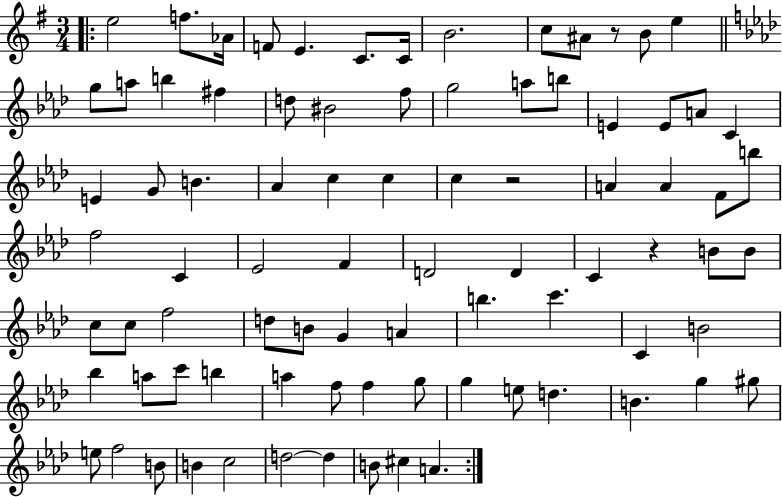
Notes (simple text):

E5/h F5/e. Ab4/s F4/e E4/q. C4/e. C4/s B4/h. C5/e A#4/e R/e B4/e E5/q G5/e A5/e B5/q F#5/q D5/e B#4/h F5/e G5/h A5/e B5/e E4/q E4/e A4/e C4/q E4/q G4/e B4/q. Ab4/q C5/q C5/q C5/q R/h A4/q A4/q F4/e B5/e F5/h C4/q Eb4/h F4/q D4/h D4/q C4/q R/q B4/e B4/e C5/e C5/e F5/h D5/e B4/e G4/q A4/q B5/q. C6/q. C4/q B4/h Bb5/q A5/e C6/e B5/q A5/q F5/e F5/q G5/e G5/q E5/e D5/q. B4/q. G5/q G#5/e E5/e F5/h B4/e B4/q C5/h D5/h D5/q B4/e C#5/q A4/q.